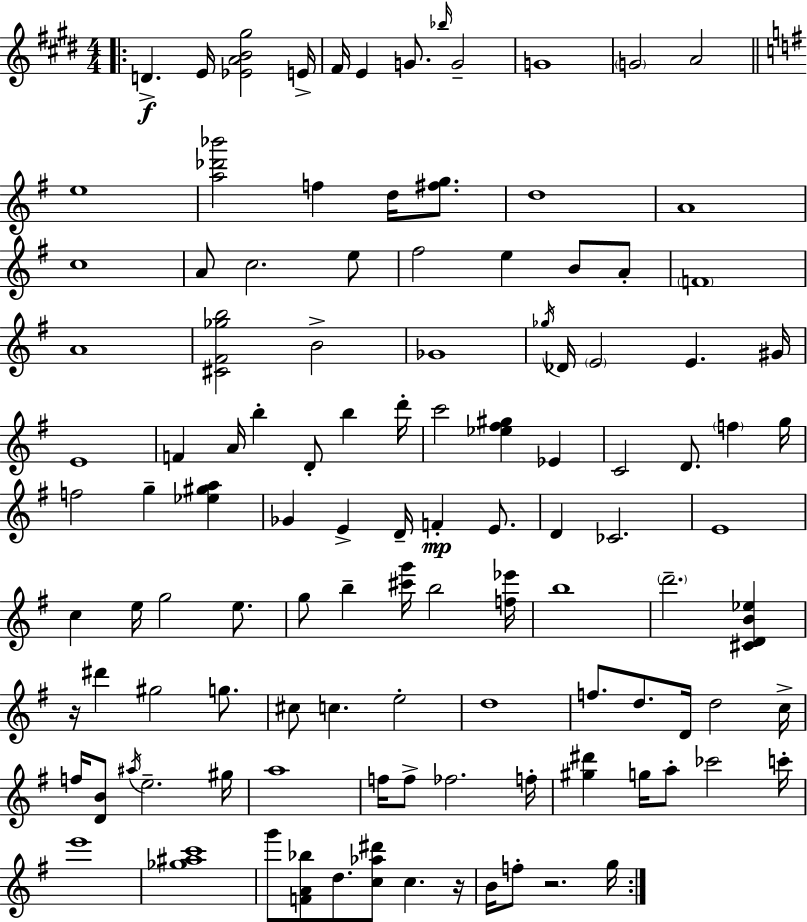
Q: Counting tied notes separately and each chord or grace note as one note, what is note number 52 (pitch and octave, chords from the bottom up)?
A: F5